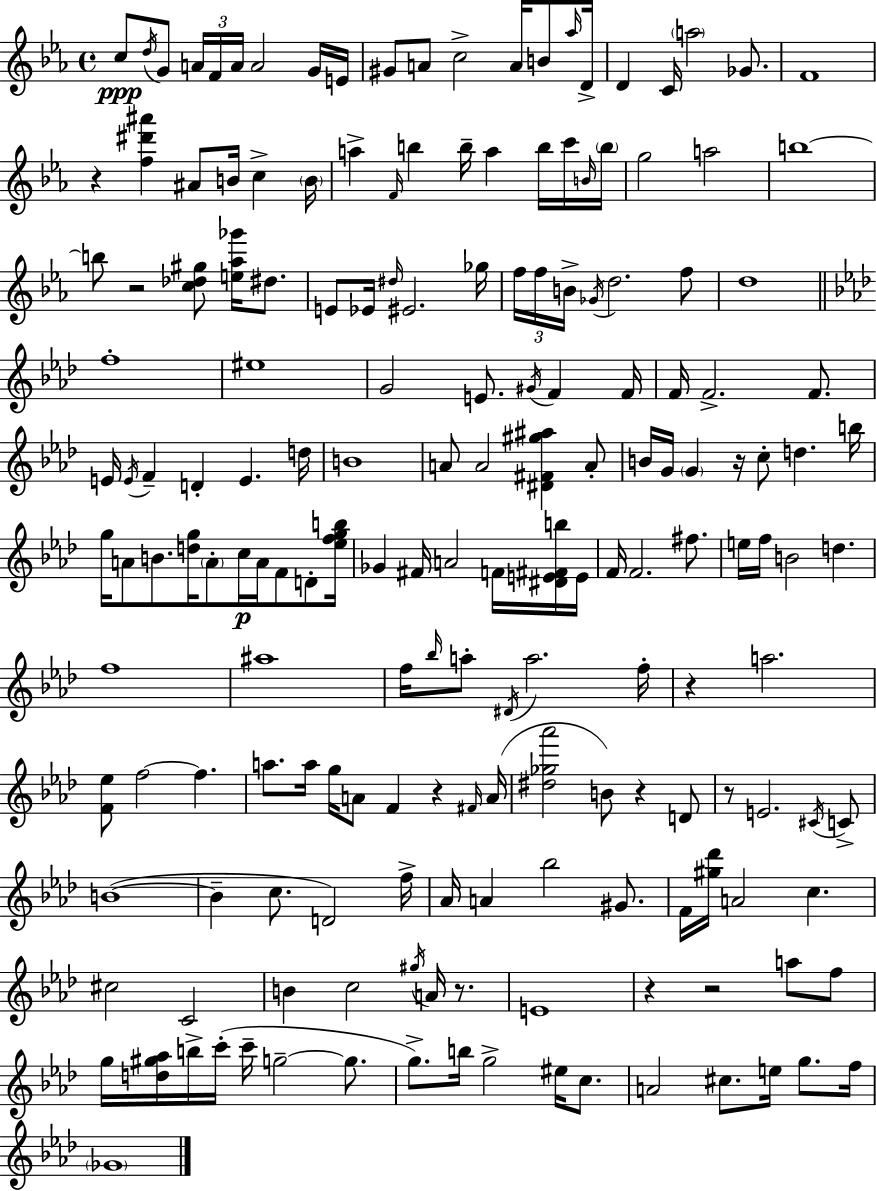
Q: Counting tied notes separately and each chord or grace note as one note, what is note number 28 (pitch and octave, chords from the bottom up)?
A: F4